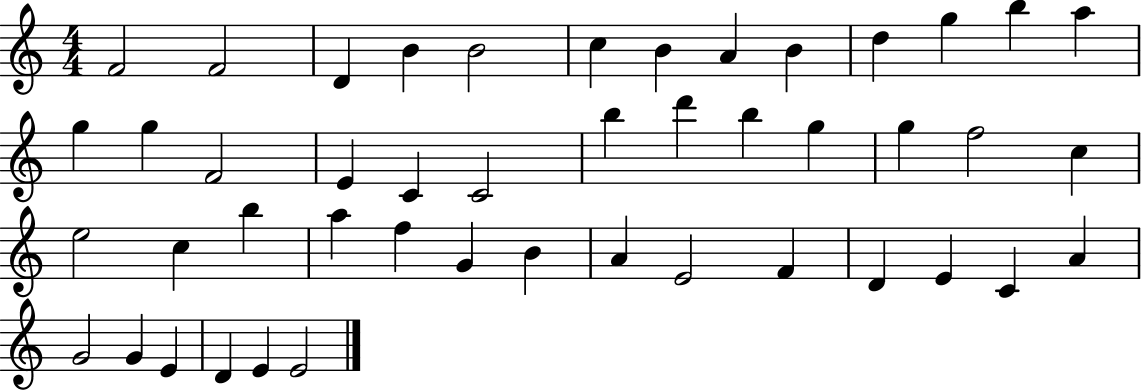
{
  \clef treble
  \numericTimeSignature
  \time 4/4
  \key c \major
  f'2 f'2 | d'4 b'4 b'2 | c''4 b'4 a'4 b'4 | d''4 g''4 b''4 a''4 | \break g''4 g''4 f'2 | e'4 c'4 c'2 | b''4 d'''4 b''4 g''4 | g''4 f''2 c''4 | \break e''2 c''4 b''4 | a''4 f''4 g'4 b'4 | a'4 e'2 f'4 | d'4 e'4 c'4 a'4 | \break g'2 g'4 e'4 | d'4 e'4 e'2 | \bar "|."
}